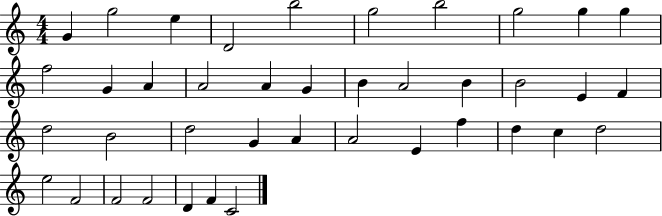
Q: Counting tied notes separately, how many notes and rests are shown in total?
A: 40